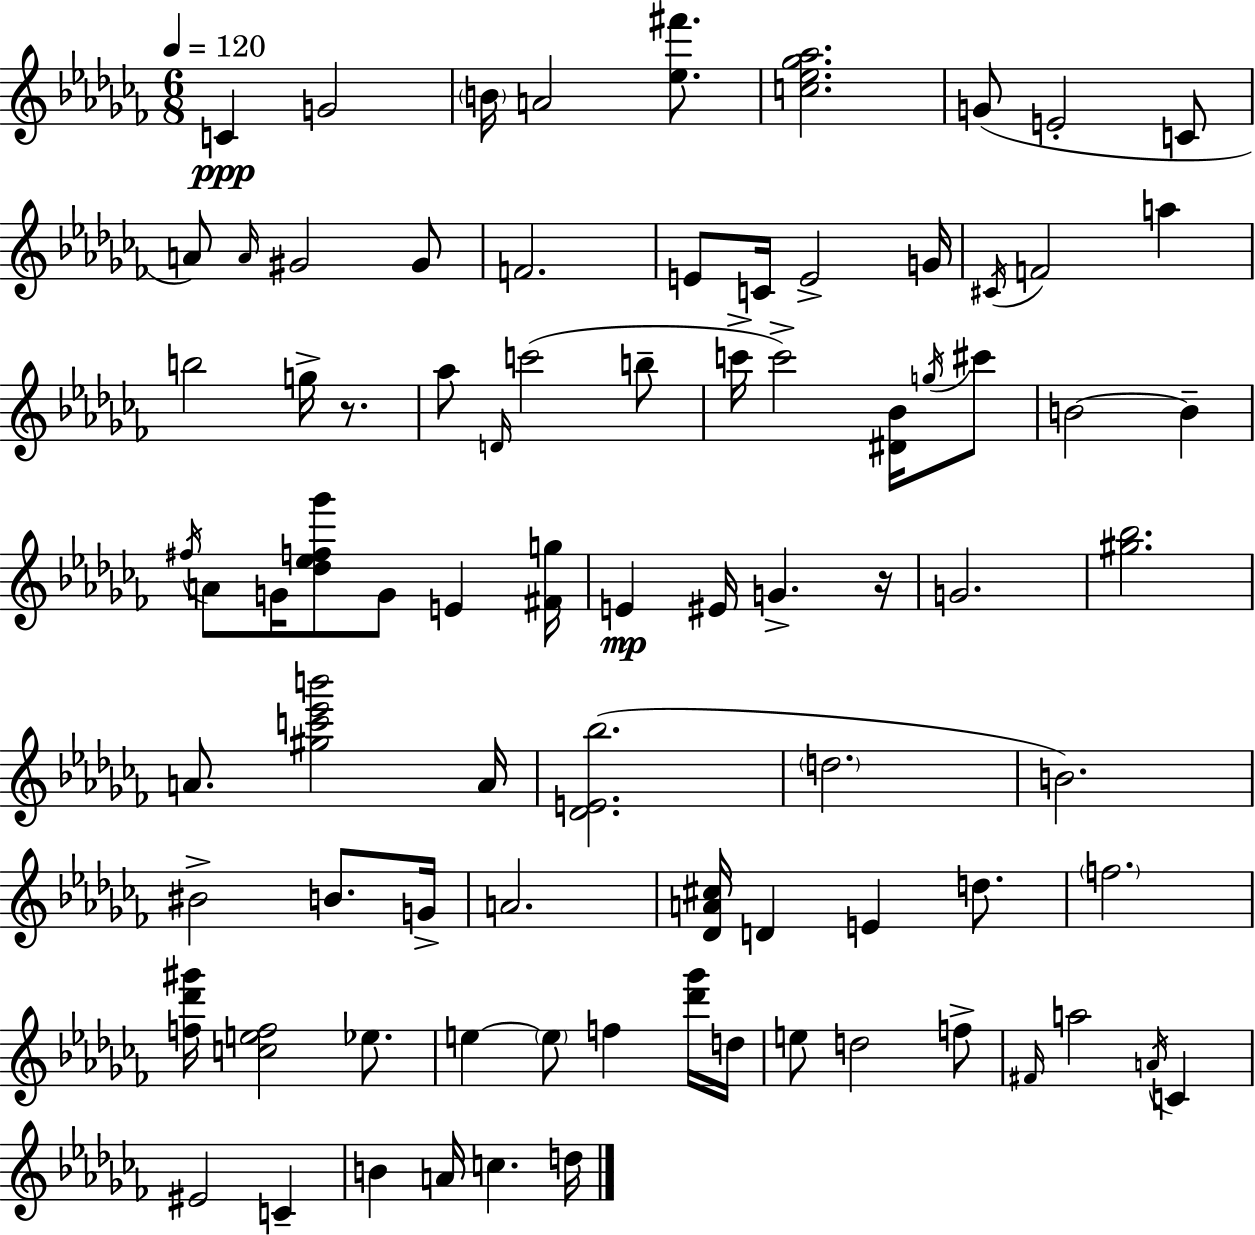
C4/q G4/h B4/s A4/h [Eb5,F#6]/e. [C5,Eb5,Gb5,Ab5]/h. G4/e E4/h C4/e A4/e {A4/s} G#4/h G#4/e F4/h. E4/e C4/s E4/h G4/s {C#4/s} F4/h A5/q B5/h G5/s R/e. Ab5/e {D4/s} C6/h B5/e C6/s C6/h [D#4,Bb4]/s {G5/s} C#6/e B4/h B4/q {F#5/s} A4/e G4/s [Db5,Eb5,F5,Gb6]/e G4/e E4/q [F#4,G5]/s E4/q E#4/s G4/q. R/s G4/h. [G#5,Bb5]/h. A4/e. [G#5,C6,Eb6,B6]/h A4/s [Db4,E4,Bb5]/h. D5/h. B4/h. B#4/h B4/e. G4/s A4/h. [Db4,A4,C#5]/s D4/q E4/q D5/e. F5/h. [F5,Db6,G#6]/s [C5,E5,F5]/h Eb5/e. E5/q E5/e F5/q [Db6,Gb6]/s D5/s E5/e D5/h F5/e {F#4/s} A5/h {A4/s} C4/q E#4/h C4/q B4/q A4/s C5/q. D5/s